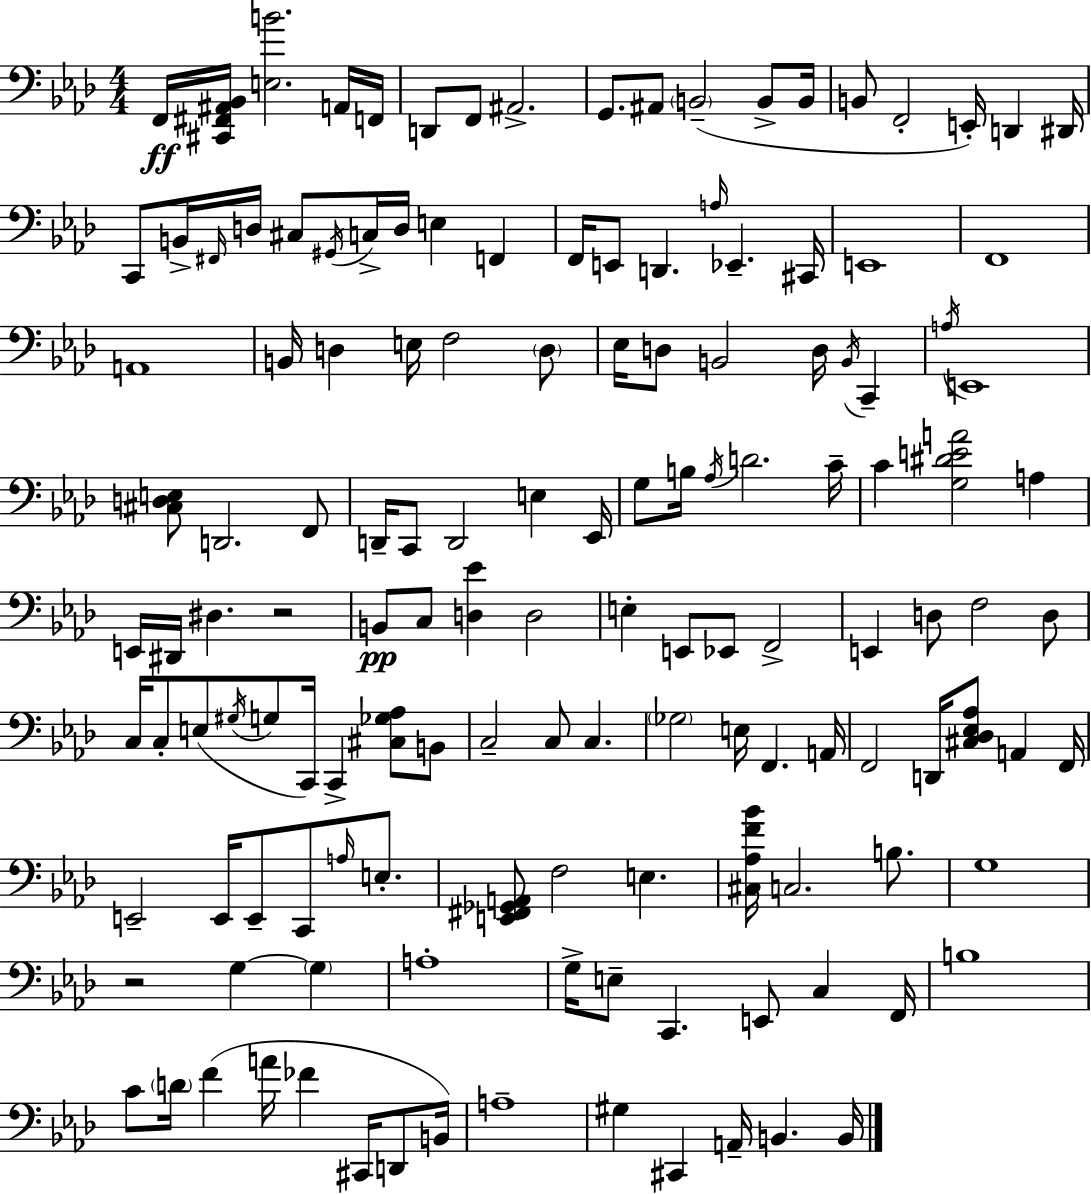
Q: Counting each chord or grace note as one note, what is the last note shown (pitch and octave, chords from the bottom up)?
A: B2